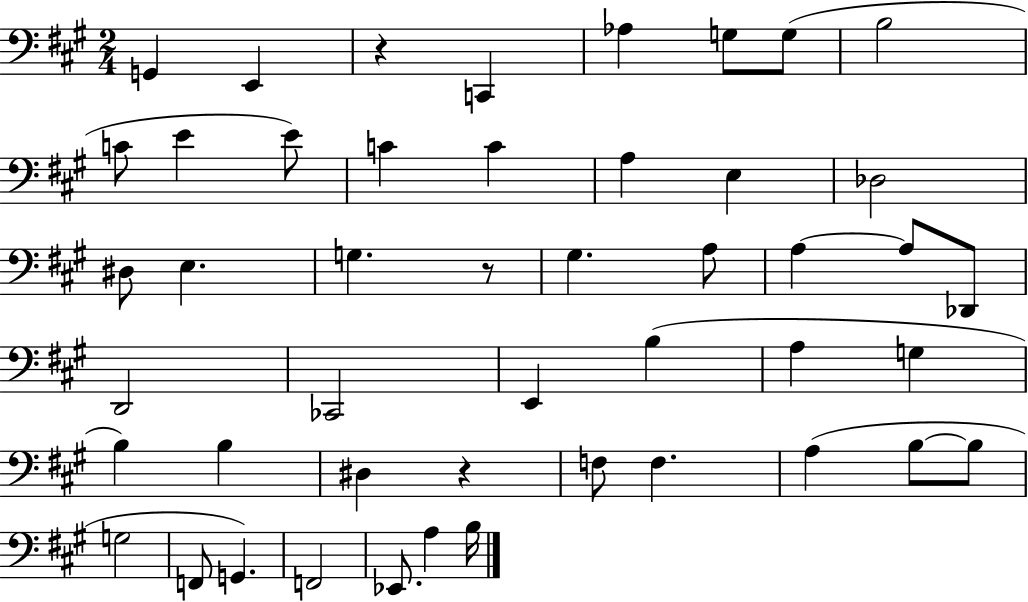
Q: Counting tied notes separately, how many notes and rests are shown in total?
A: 47